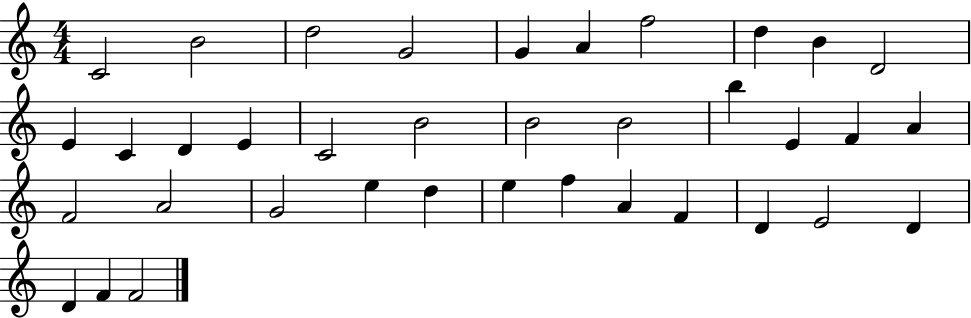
X:1
T:
M:4/4
L:1/8
K:C
C4 B4 | d4 G4 | G2 A2 f4 | d2 B2 D4 |
E2 C2 D2 E2 | C4 B4 | B4 B4 | b2 E2 F2 A2 |
F4 A4 | G4 e2 d2 | e2 f2 A2 F2 | D2 E4 D2 |
D2 F2 F4 |]